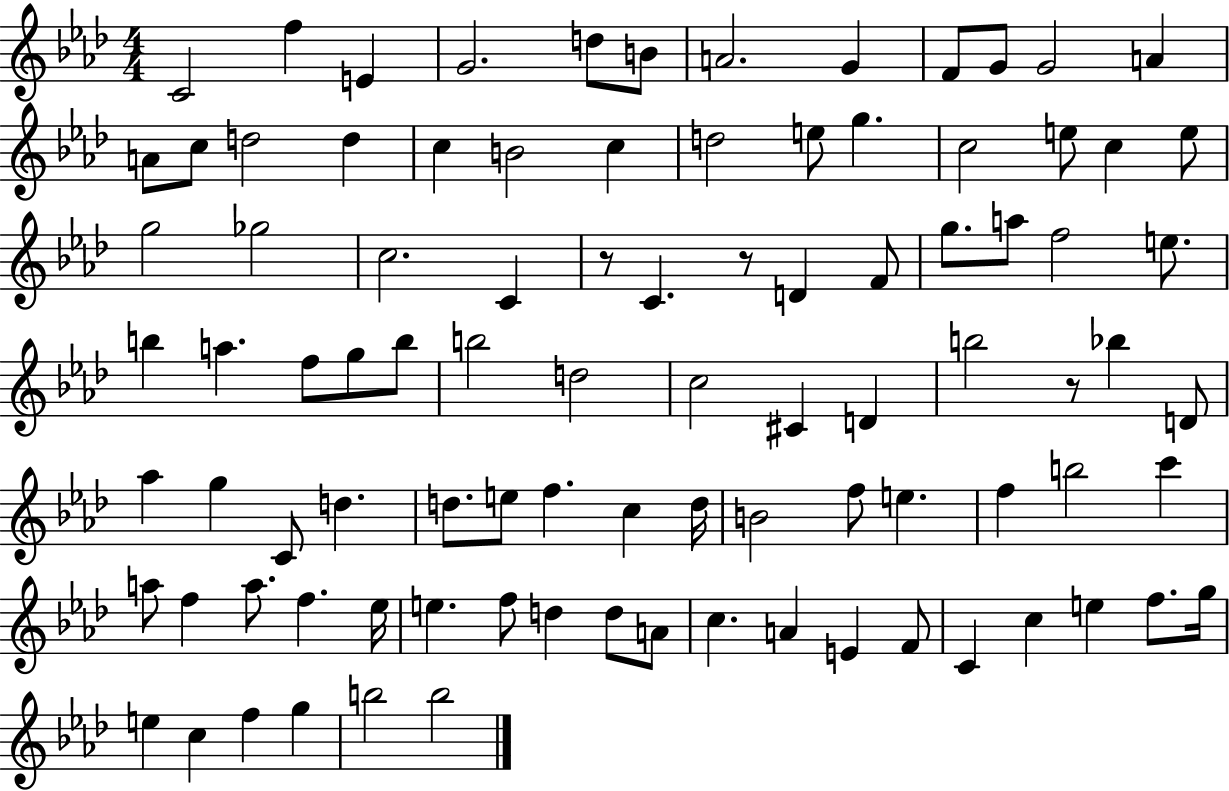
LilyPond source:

{
  \clef treble
  \numericTimeSignature
  \time 4/4
  \key aes \major
  c'2 f''4 e'4 | g'2. d''8 b'8 | a'2. g'4 | f'8 g'8 g'2 a'4 | \break a'8 c''8 d''2 d''4 | c''4 b'2 c''4 | d''2 e''8 g''4. | c''2 e''8 c''4 e''8 | \break g''2 ges''2 | c''2. c'4 | r8 c'4. r8 d'4 f'8 | g''8. a''8 f''2 e''8. | \break b''4 a''4. f''8 g''8 b''8 | b''2 d''2 | c''2 cis'4 d'4 | b''2 r8 bes''4 d'8 | \break aes''4 g''4 c'8 d''4. | d''8. e''8 f''4. c''4 d''16 | b'2 f''8 e''4. | f''4 b''2 c'''4 | \break a''8 f''4 a''8. f''4. ees''16 | e''4. f''8 d''4 d''8 a'8 | c''4. a'4 e'4 f'8 | c'4 c''4 e''4 f''8. g''16 | \break e''4 c''4 f''4 g''4 | b''2 b''2 | \bar "|."
}